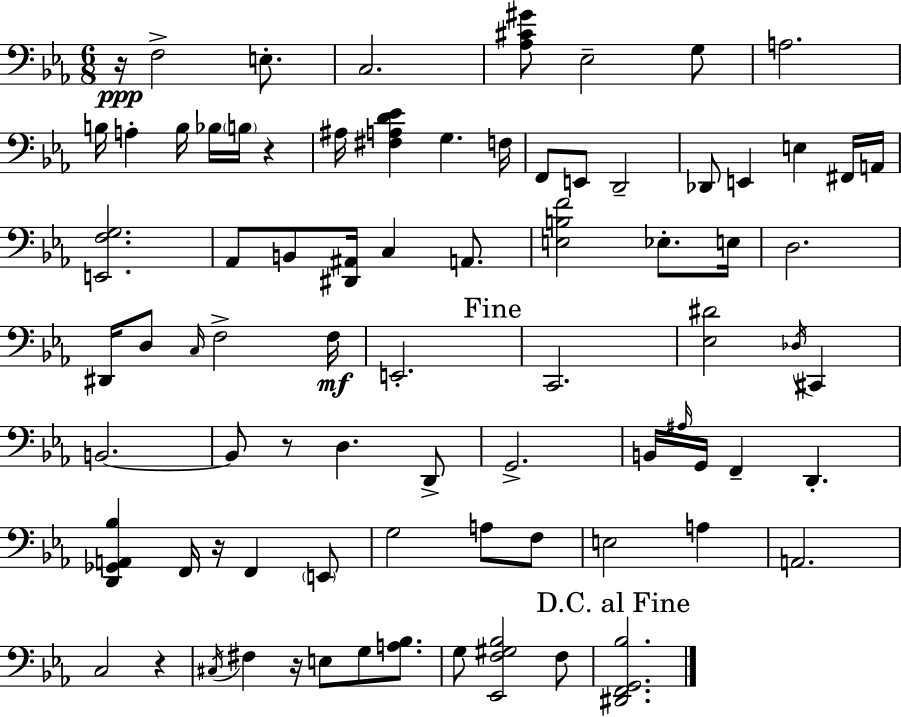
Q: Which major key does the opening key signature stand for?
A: Eb major